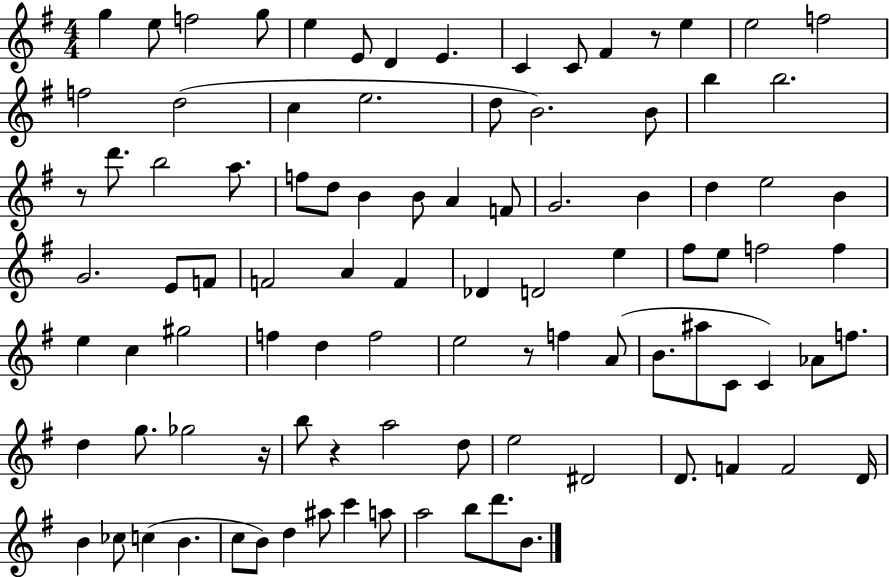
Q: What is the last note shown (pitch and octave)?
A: B4